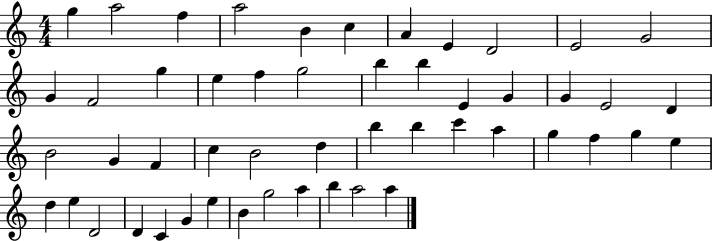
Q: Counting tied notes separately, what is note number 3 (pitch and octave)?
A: F5